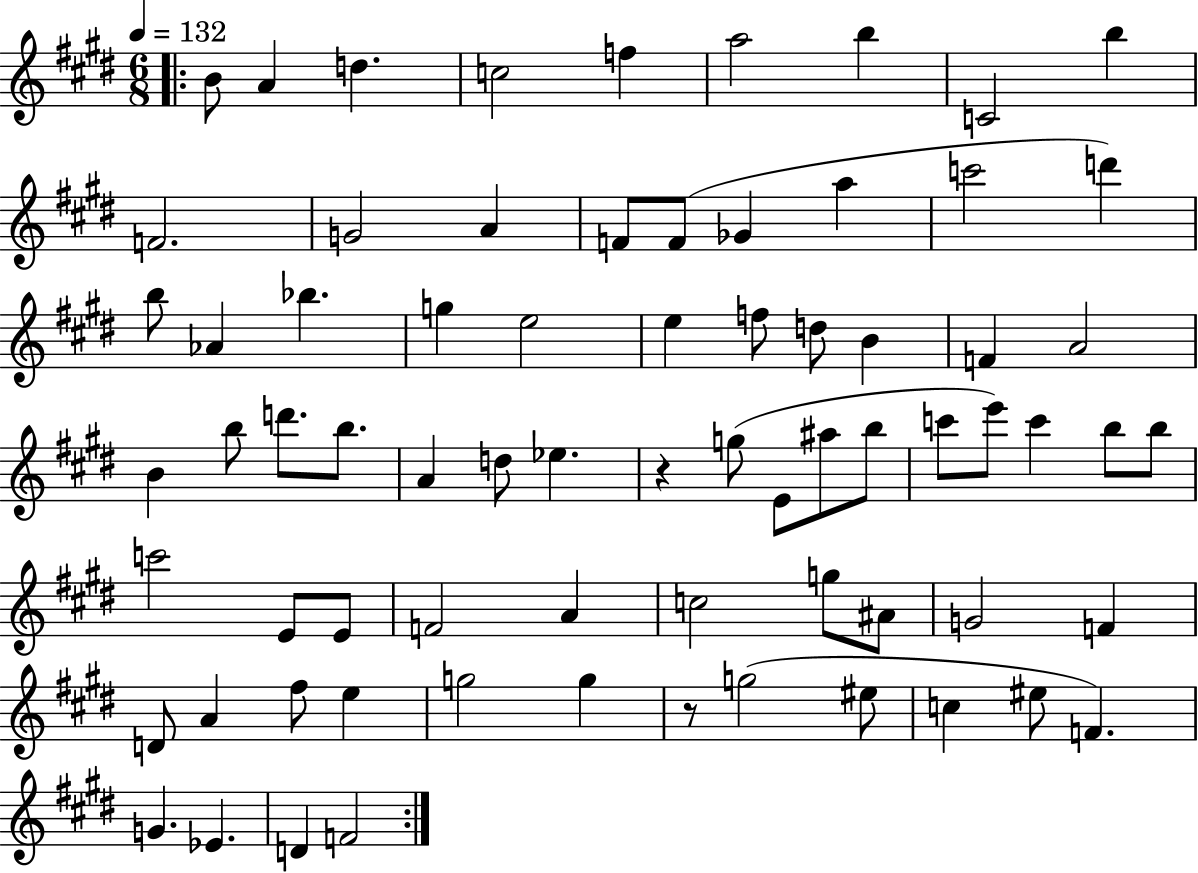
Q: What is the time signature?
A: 6/8